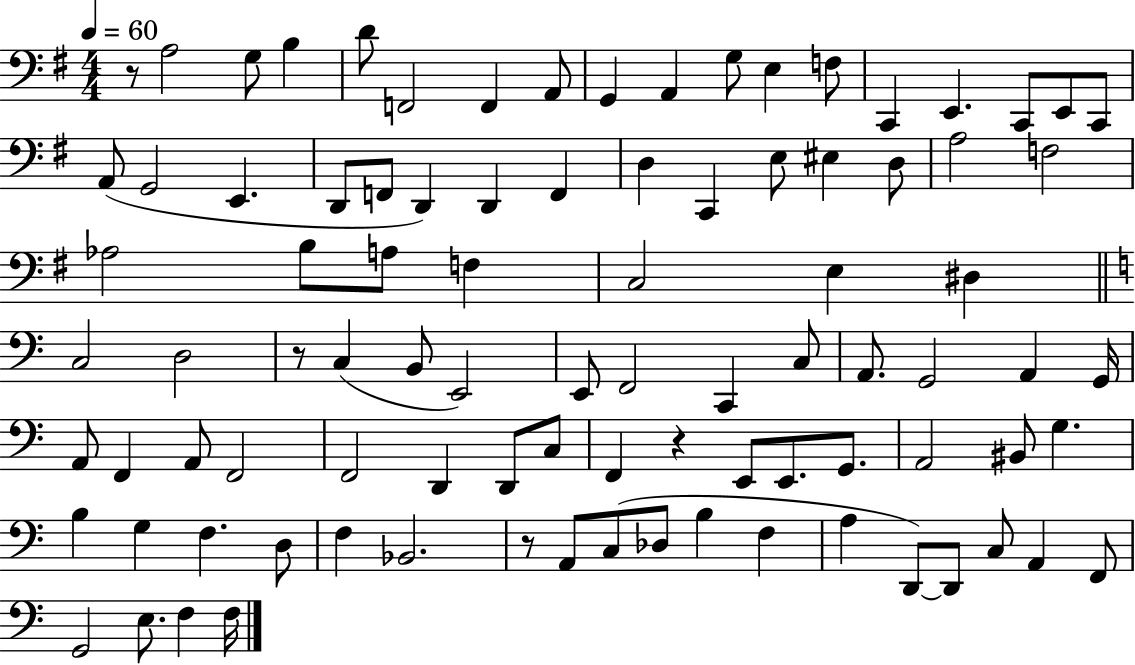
X:1
T:
M:4/4
L:1/8
Q:1/4=60
K:G clef=bass
z A,4 G, B,2 | D =F,,4 =F,,2 A,, | G,,2 A,,2 G, E,2 =F, | C,,2 E,,3 C,, E,, C,, |
(A,, G,,4 E,,3 | D,, =F,, D,,2) D,,2 =F,,2 | D,2 C,,2 E, ^E,2 D, | A,4 =F,4 |
_A,4 B, =A, =F,2 | C,4 E,2 ^D,2 ||
K:C clef=bass
C,4 D,4 | z (C,2 B,, E,,4) | E,, F,,4 C,,2 C, | A,,3/2 G,,4 A,,2 G,,/2 |
A,, F,,2 A,, F,,4 | F,,4 D,,2 D,, C, | F,,2 z2 E,, E,,3/2 G,,3/2 | A,,4 ^B,, G,3 |
B,2 G,2 F,3 D, | F,2 _B,,6 | z A,, (C, _D, B,2 F,2 | A,2 D,,-) D,, C, A,,2 F,, |
G,,4 E,3/2 F,2 F,/2 |]